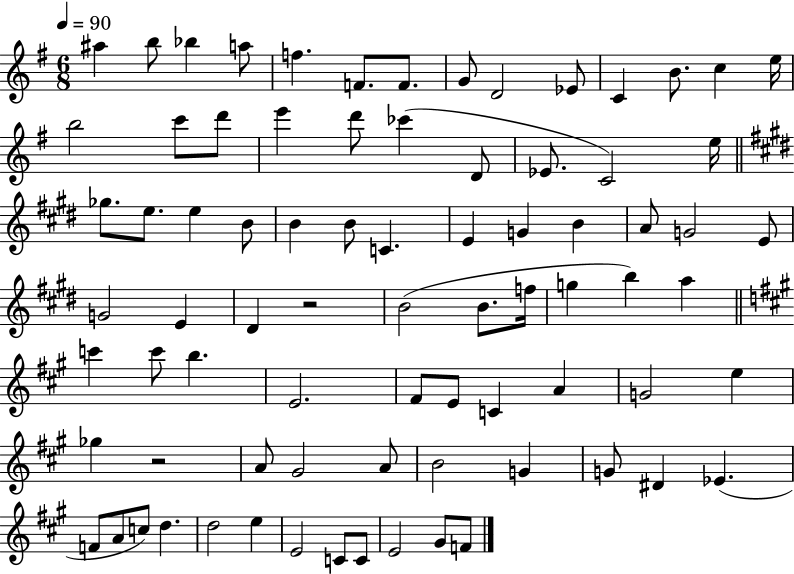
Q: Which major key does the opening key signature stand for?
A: G major